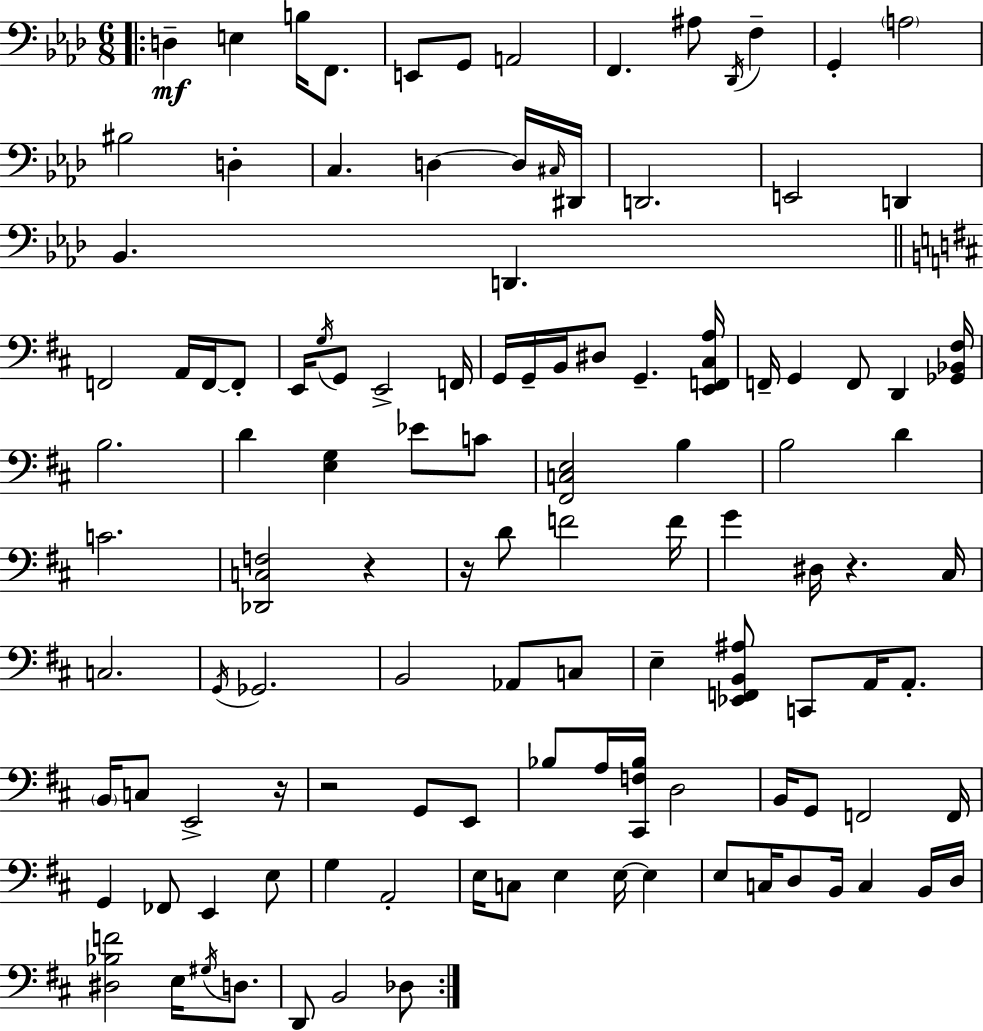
D3/q E3/q B3/s F2/e. E2/e G2/e A2/h F2/q. A#3/e {Db2/s} F3/q G2/q A3/h B#3/h D3/q C3/q. D3/q D3/s {C#3/s} D#2/s D2/h. E2/h D2/q Bb2/q. D2/q. F2/h A2/s F2/s F2/e E2/s {G3/s} G2/e E2/h F2/s G2/s G2/s B2/s D#3/e G2/q. [E2,F2,C#3,A3]/s F2/s G2/q F2/e D2/q [Gb2,Bb2,F#3]/s B3/h. D4/q [E3,G3]/q Eb4/e C4/e [F#2,C3,E3]/h B3/q B3/h D4/q C4/h. [Db2,C3,F3]/h R/q R/s D4/e F4/h F4/s G4/q D#3/s R/q. C#3/s C3/h. {G2/s} Gb2/h. B2/h Ab2/e C3/e E3/q [Eb2,F2,B2,A#3]/e C2/e A2/s A2/e. B2/s C3/e E2/h R/s R/h G2/e E2/e Bb3/e A3/s [C#2,F3,Bb3]/s D3/h B2/s G2/e F2/h F2/s G2/q Fb2/e E2/q E3/e G3/q A2/h E3/s C3/e E3/q E3/s E3/q E3/e C3/s D3/e B2/s C3/q B2/s D3/s [D#3,Bb3,F4]/h E3/s {G#3/s} D3/e. D2/e B2/h Db3/e